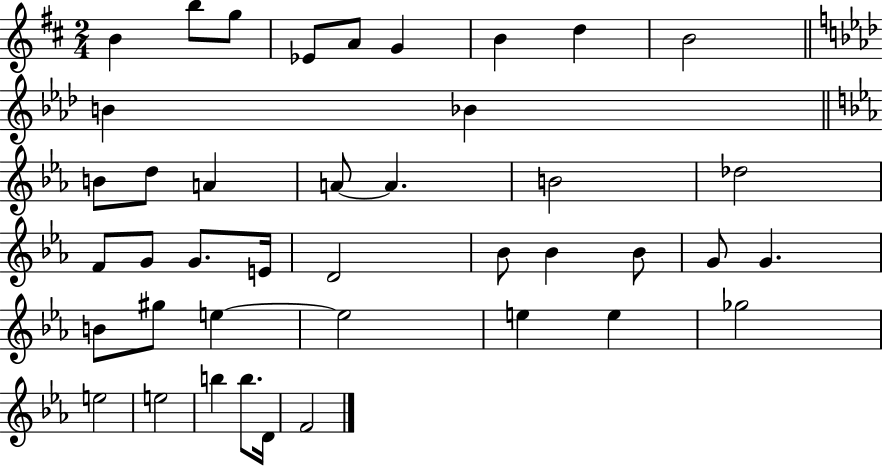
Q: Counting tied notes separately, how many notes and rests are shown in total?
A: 41